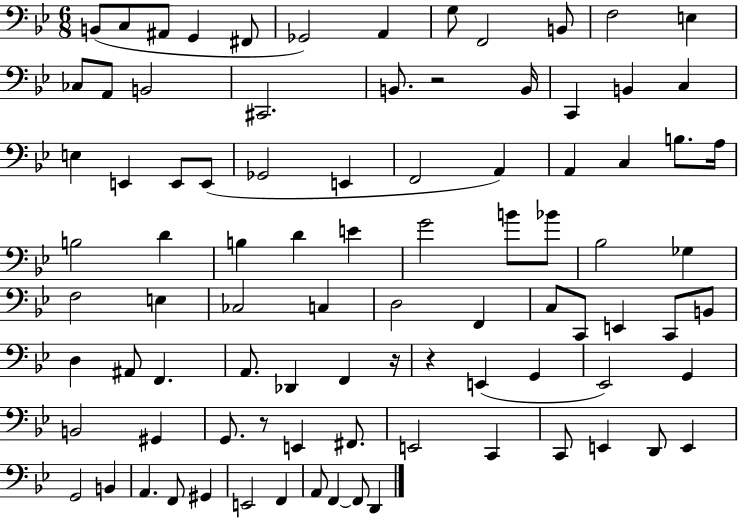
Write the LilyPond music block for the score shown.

{
  \clef bass
  \numericTimeSignature
  \time 6/8
  \key bes \major
  b,8( c8 ais,8 g,4 fis,8 | ges,2) a,4 | g8 f,2 b,8 | f2 e4 | \break ces8 a,8 b,2 | cis,2. | b,8. r2 b,16 | c,4 b,4 c4 | \break e4 e,4 e,8 e,8( | ges,2 e,4 | f,2 a,4) | a,4 c4 b8. a16 | \break b2 d'4 | b4 d'4 e'4 | g'2 b'8 bes'8 | bes2 ges4 | \break f2 e4 | ces2 c4 | d2 f,4 | c8 c,8 e,4 c,8 b,8 | \break d4 ais,8 f,4. | a,8. des,4 f,4 r16 | r4 e,4( g,4 | ees,2) g,4 | \break b,2 gis,4 | g,8. r8 e,4 fis,8. | e,2 c,4 | c,8 e,4 d,8 e,4 | \break g,2 b,4 | a,4. f,8 gis,4 | e,2 f,4 | a,8 f,4~ f,8 d,4 | \break \bar "|."
}